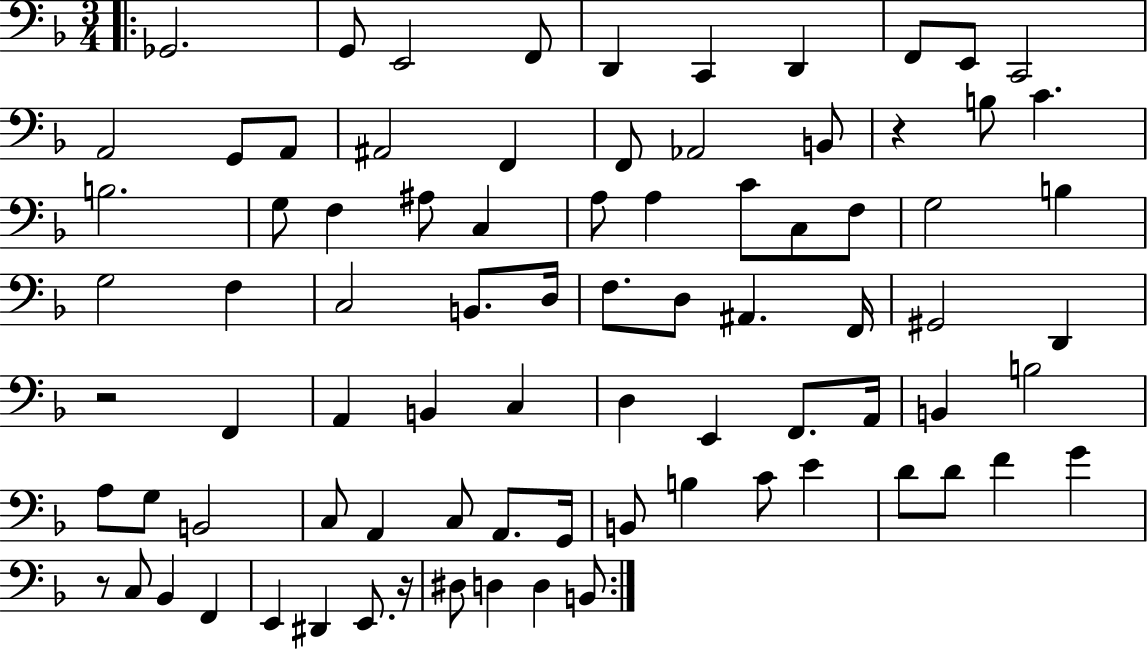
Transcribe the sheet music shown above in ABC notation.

X:1
T:
M:3/4
L:1/8
K:F clef=bass
|: _G,,6 | G,, E,,4 F,, | D,,2 C,,2 D,,2 | F,, E,, C,,4 |
A,,4 G,, A,, | ^A,,4 F,,2 | F,, _A,,4 =B,, | z2 =B, C3 |
=B,6 | G, F,2 ^A, C,2 | A, A,2 C C, F, | G,4 =B,2 |
G,4 F,2 | C,4 =B,,3/2 D,/2 | F,3/2 D, ^A,,3 F,,/2 | ^G,,4 D,,2 |
z4 F,,2 | A,,2 =B,,2 C,2 | D,2 E,,2 F,,3/2 A,,/2 | =B,,2 =B,4 |
A, G, =B,,4 | C, A,,2 C, A,,3/2 G,,/2 | =B,, =B,2 C E2 | D D F2 G2 |
z C, B,,2 F,,2 | E,,2 ^D,,2 E,,3/2 z/2 | ^D, =D,2 =D,2 =B,, :|